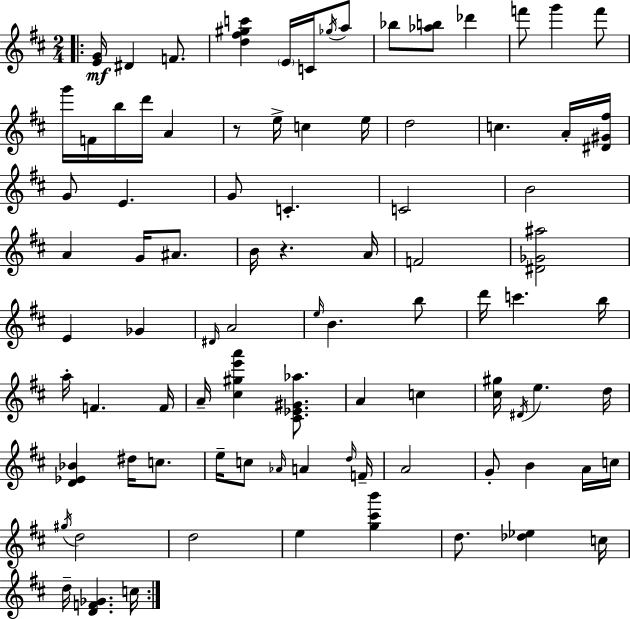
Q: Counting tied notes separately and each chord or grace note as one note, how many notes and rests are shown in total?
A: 88